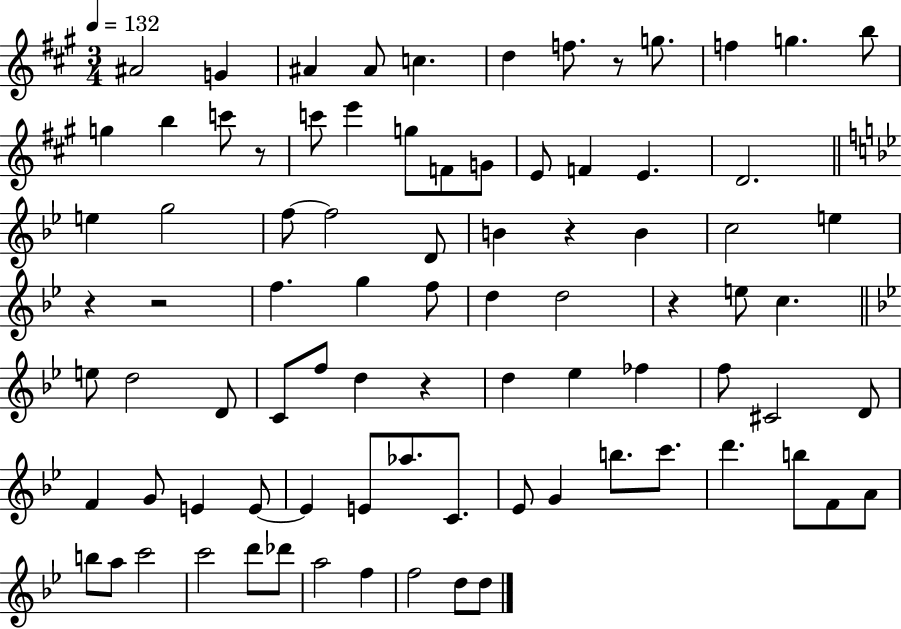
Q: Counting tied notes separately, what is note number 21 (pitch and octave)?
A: F4